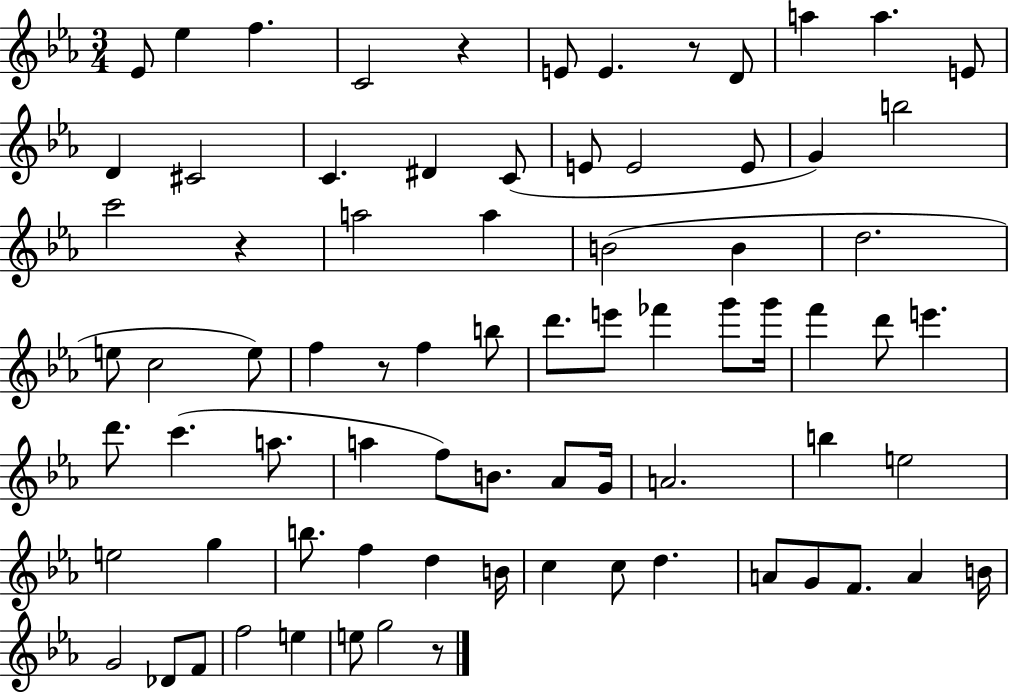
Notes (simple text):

Eb4/e Eb5/q F5/q. C4/h R/q E4/e E4/q. R/e D4/e A5/q A5/q. E4/e D4/q C#4/h C4/q. D#4/q C4/e E4/e E4/h E4/e G4/q B5/h C6/h R/q A5/h A5/q B4/h B4/q D5/h. E5/e C5/h E5/e F5/q R/e F5/q B5/e D6/e. E6/e Fb6/q G6/e G6/s F6/q D6/e E6/q. D6/e. C6/q. A5/e. A5/q F5/e B4/e. Ab4/e G4/s A4/h. B5/q E5/h E5/h G5/q B5/e. F5/q D5/q B4/s C5/q C5/e D5/q. A4/e G4/e F4/e. A4/q B4/s G4/h Db4/e F4/e F5/h E5/q E5/e G5/h R/e